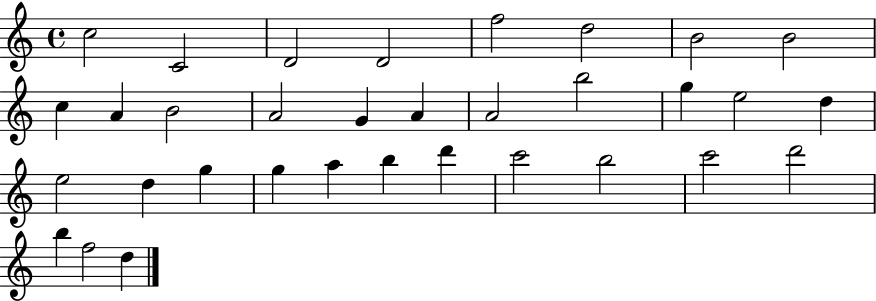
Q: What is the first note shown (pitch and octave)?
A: C5